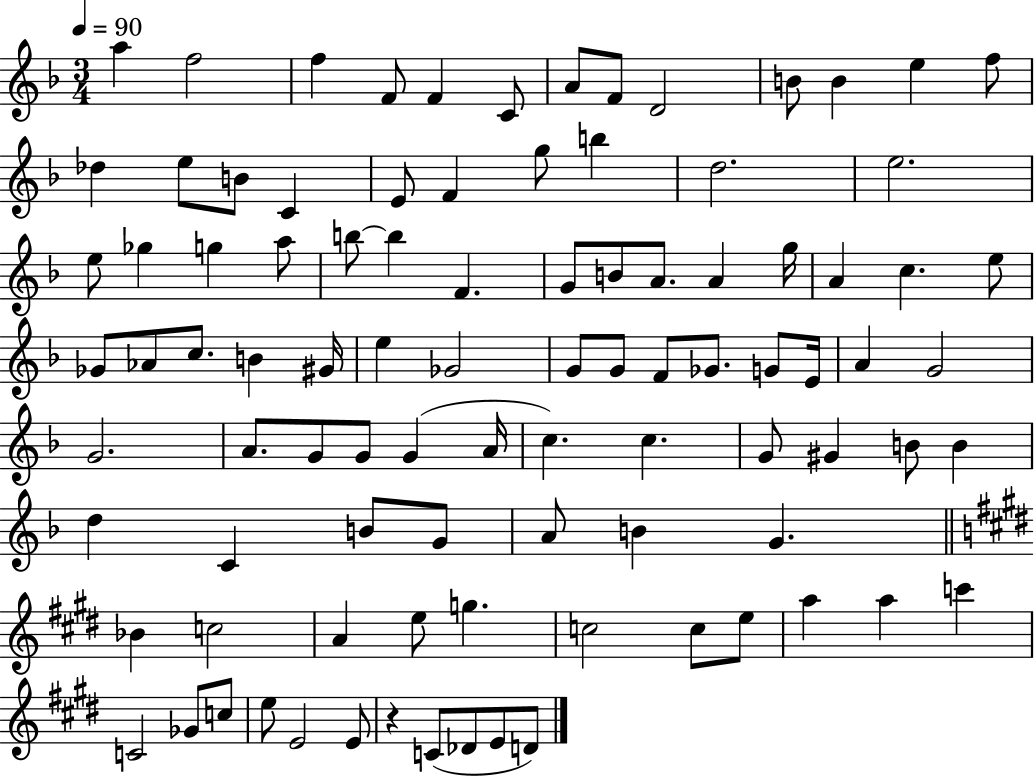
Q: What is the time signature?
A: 3/4